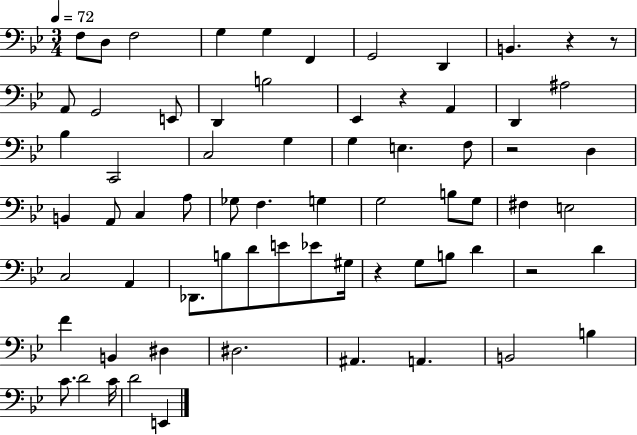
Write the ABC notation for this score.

X:1
T:
M:3/4
L:1/8
Q:1/4=72
K:Bb clef=bass
F, D, F,4 | G,2 G,2 F,,2 | G,,4 D,,2 | =B,,3 z2 z |
A,, G,,4 =E,, | D,,2 =B,4 | E,,2 z2 A,,2 | D,,2 ^A,4 |
B,2 C,,4 | C,4 G,2 | G,2 =E,3 F, | z4 D,2 |
=B,,2 A,, C,2 A, | _G, F,3 =G,2 | G,4 =B, G, | ^F,2 =E,4 |
C,4 A,,2 | _D,,3/2 =B, =D =E _E ^G,/2 | z2 G, =B, D2 | z4 D2 |
F2 =B,,2 ^D,2 | ^D,6 | ^A,,3 =A,,3 | =B,,4 =B,2 |
C3/2 D4 C/2 | D4 =E,,2 |]